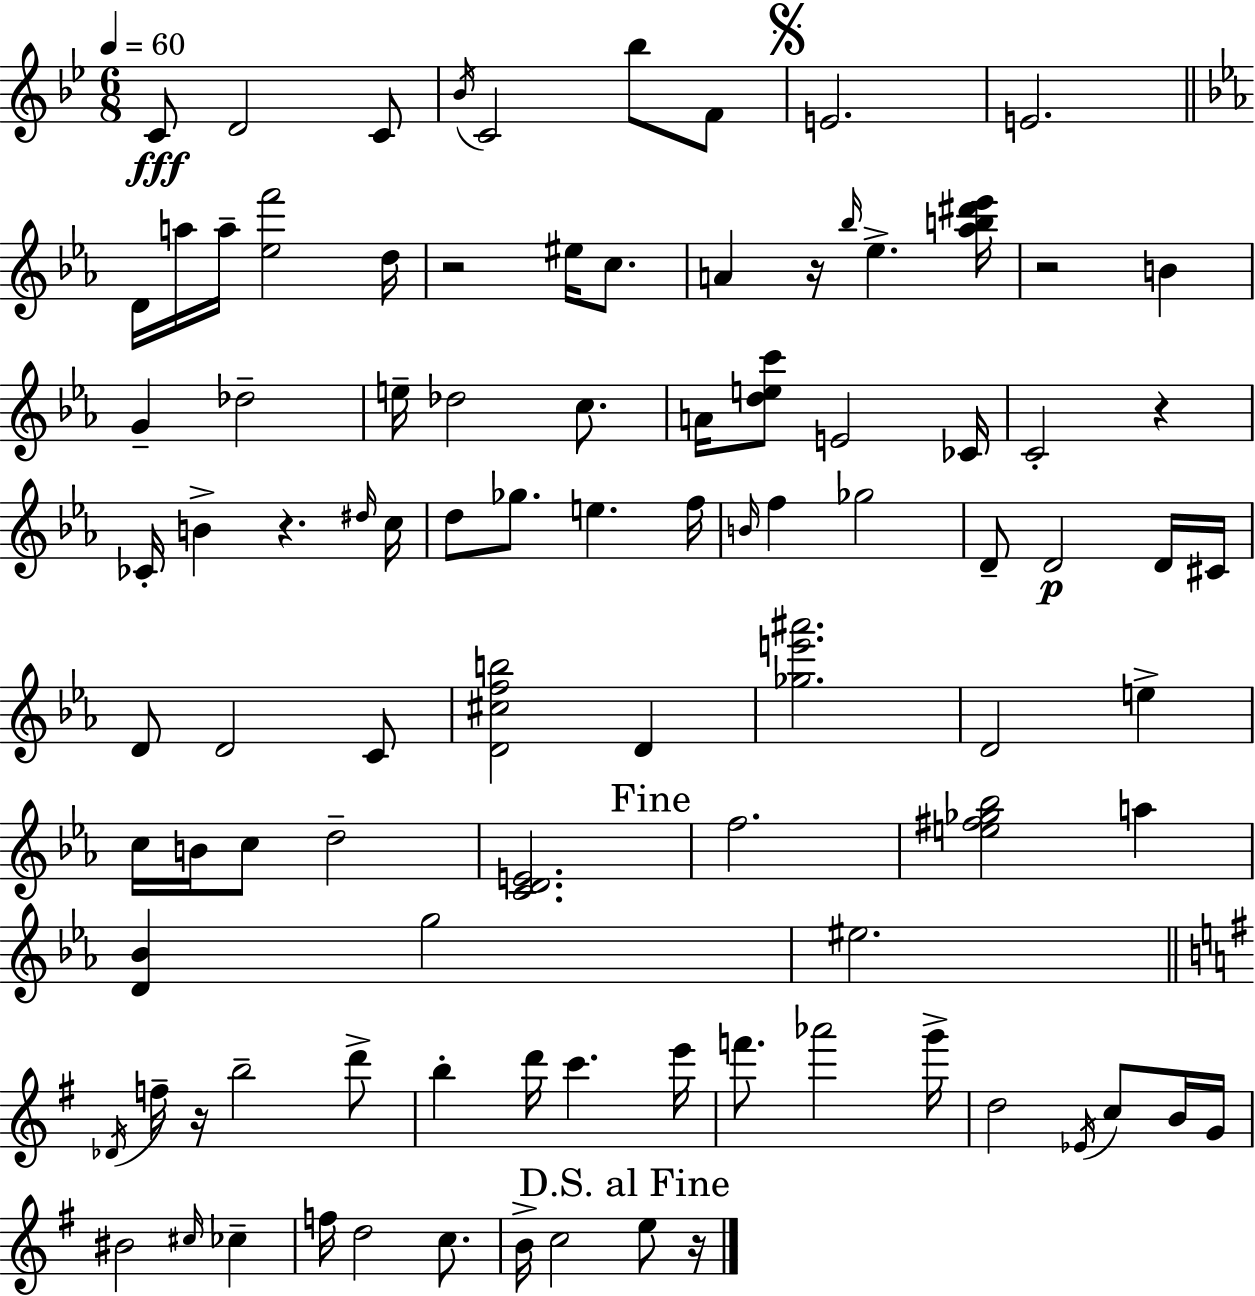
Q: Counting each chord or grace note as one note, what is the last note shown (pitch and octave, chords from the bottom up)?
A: E5